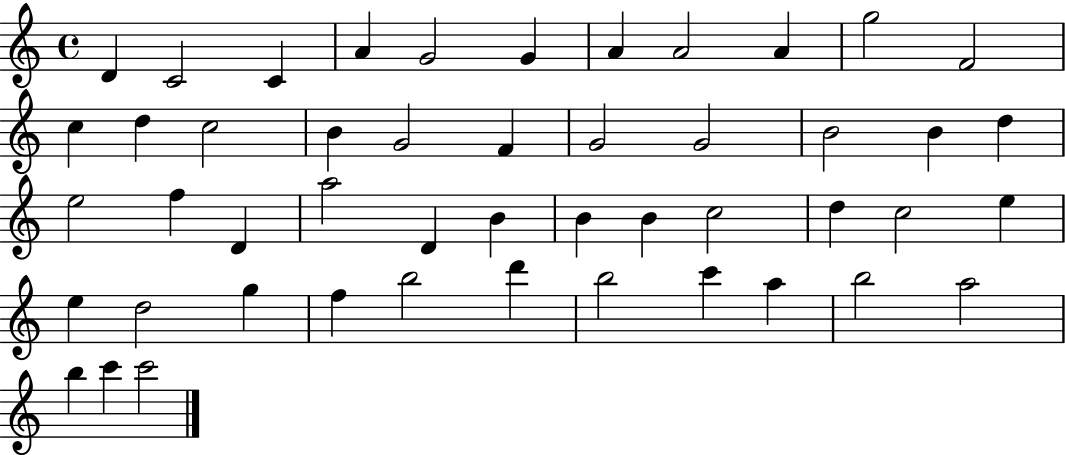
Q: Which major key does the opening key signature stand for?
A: C major